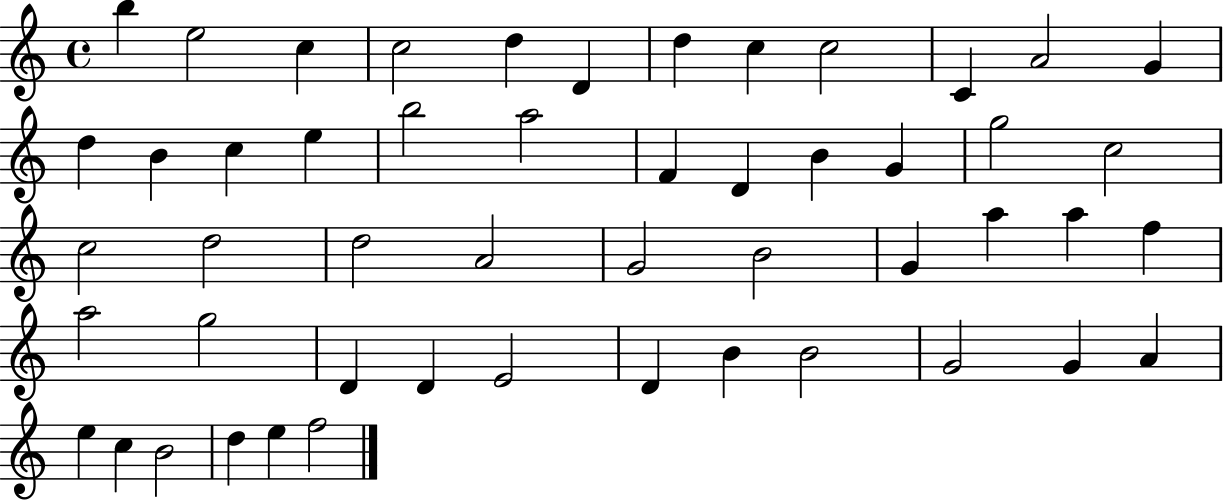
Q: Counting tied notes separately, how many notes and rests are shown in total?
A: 51